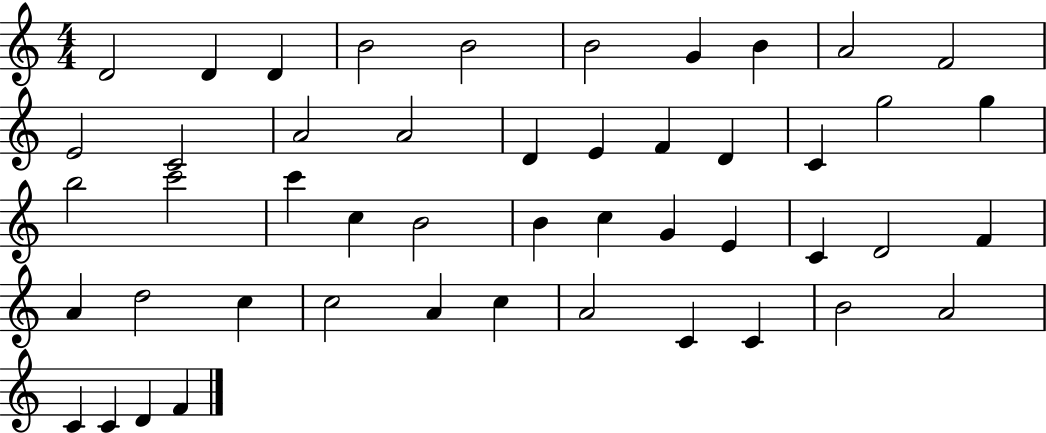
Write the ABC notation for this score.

X:1
T:
M:4/4
L:1/8
K:C
D4 D2 D2 | B4 B4 | B4 G2 B2 | A4 F4 |
E4 C4 | A4 A4 | D2 E2 F2 D2 | C2 g4 g2 |
b4 c'4 | c'2 c2 B4 | B2 c2 G2 E2 | C2 D4 F2 |
A2 d4 c2 | c4 A2 c2 | A4 C2 C2 | B4 A4 |
C2 C2 D2 F2 |]